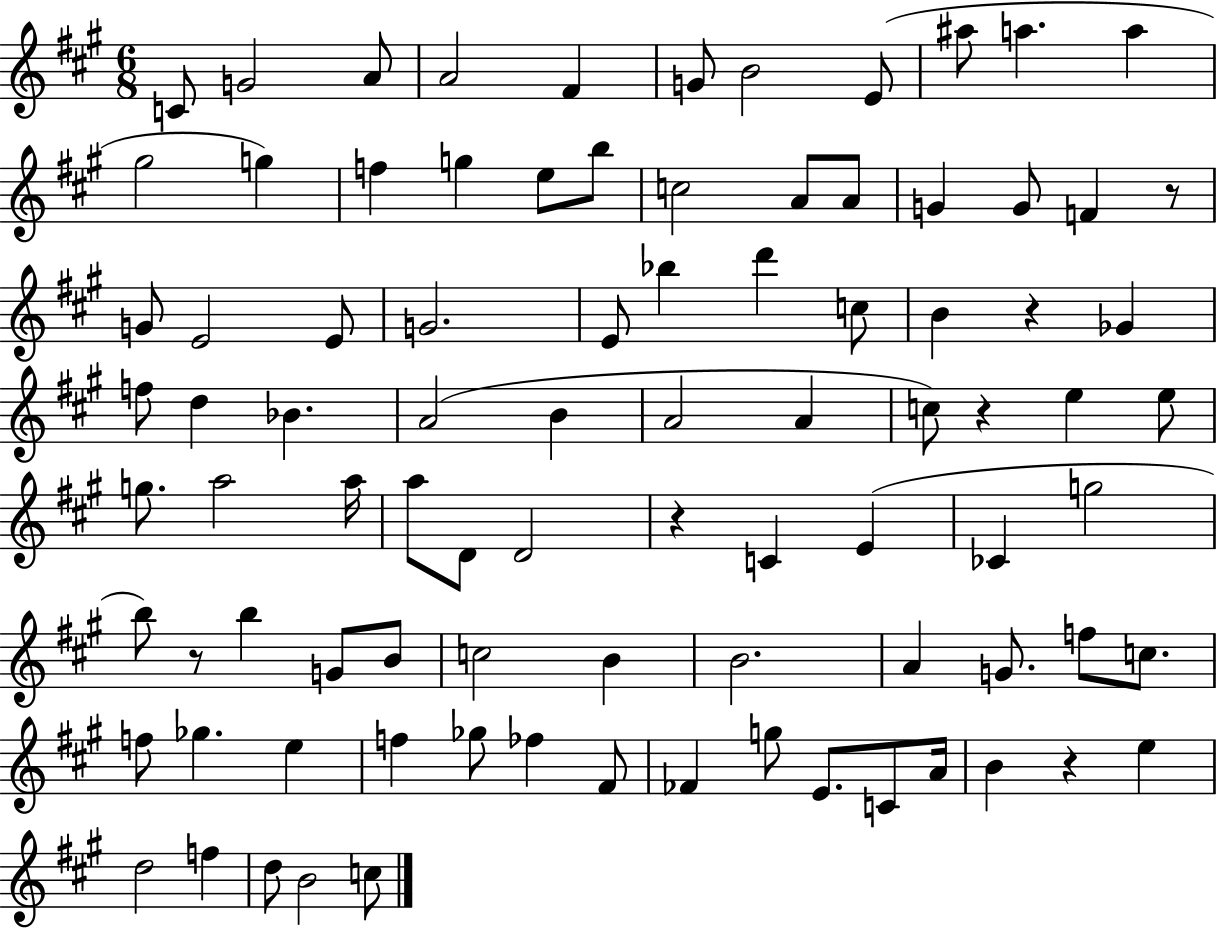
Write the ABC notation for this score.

X:1
T:
M:6/8
L:1/8
K:A
=C =G4 A | A4 F2 | =G B4 (E | ^a =a3 =a2 |
g4 =g2) | =f2 =g2 e b | =c4 A A | =G2 =G =F2 z |
=G E4 E | =G6 | E _b2 d'2 =c | B2 z2 _G2 |
=f d2 _B3 | (A4 B2 | A4 A2 | =c) z2 e2 e |
=g3/2 a4 a/2 | a D D4 | z2 =C2 (E2 | _C2 =g4 |
b) z b2 =G B | =c4 B2 | B6 | A2 =G3/2 =f =c3/2 |
=f _g3 e2 | =f2 _g _f2 ^F | _F2 =g E3/2 =C A/2 | B2 z2 e2 |
d4 =f2 | d B4 =c |]